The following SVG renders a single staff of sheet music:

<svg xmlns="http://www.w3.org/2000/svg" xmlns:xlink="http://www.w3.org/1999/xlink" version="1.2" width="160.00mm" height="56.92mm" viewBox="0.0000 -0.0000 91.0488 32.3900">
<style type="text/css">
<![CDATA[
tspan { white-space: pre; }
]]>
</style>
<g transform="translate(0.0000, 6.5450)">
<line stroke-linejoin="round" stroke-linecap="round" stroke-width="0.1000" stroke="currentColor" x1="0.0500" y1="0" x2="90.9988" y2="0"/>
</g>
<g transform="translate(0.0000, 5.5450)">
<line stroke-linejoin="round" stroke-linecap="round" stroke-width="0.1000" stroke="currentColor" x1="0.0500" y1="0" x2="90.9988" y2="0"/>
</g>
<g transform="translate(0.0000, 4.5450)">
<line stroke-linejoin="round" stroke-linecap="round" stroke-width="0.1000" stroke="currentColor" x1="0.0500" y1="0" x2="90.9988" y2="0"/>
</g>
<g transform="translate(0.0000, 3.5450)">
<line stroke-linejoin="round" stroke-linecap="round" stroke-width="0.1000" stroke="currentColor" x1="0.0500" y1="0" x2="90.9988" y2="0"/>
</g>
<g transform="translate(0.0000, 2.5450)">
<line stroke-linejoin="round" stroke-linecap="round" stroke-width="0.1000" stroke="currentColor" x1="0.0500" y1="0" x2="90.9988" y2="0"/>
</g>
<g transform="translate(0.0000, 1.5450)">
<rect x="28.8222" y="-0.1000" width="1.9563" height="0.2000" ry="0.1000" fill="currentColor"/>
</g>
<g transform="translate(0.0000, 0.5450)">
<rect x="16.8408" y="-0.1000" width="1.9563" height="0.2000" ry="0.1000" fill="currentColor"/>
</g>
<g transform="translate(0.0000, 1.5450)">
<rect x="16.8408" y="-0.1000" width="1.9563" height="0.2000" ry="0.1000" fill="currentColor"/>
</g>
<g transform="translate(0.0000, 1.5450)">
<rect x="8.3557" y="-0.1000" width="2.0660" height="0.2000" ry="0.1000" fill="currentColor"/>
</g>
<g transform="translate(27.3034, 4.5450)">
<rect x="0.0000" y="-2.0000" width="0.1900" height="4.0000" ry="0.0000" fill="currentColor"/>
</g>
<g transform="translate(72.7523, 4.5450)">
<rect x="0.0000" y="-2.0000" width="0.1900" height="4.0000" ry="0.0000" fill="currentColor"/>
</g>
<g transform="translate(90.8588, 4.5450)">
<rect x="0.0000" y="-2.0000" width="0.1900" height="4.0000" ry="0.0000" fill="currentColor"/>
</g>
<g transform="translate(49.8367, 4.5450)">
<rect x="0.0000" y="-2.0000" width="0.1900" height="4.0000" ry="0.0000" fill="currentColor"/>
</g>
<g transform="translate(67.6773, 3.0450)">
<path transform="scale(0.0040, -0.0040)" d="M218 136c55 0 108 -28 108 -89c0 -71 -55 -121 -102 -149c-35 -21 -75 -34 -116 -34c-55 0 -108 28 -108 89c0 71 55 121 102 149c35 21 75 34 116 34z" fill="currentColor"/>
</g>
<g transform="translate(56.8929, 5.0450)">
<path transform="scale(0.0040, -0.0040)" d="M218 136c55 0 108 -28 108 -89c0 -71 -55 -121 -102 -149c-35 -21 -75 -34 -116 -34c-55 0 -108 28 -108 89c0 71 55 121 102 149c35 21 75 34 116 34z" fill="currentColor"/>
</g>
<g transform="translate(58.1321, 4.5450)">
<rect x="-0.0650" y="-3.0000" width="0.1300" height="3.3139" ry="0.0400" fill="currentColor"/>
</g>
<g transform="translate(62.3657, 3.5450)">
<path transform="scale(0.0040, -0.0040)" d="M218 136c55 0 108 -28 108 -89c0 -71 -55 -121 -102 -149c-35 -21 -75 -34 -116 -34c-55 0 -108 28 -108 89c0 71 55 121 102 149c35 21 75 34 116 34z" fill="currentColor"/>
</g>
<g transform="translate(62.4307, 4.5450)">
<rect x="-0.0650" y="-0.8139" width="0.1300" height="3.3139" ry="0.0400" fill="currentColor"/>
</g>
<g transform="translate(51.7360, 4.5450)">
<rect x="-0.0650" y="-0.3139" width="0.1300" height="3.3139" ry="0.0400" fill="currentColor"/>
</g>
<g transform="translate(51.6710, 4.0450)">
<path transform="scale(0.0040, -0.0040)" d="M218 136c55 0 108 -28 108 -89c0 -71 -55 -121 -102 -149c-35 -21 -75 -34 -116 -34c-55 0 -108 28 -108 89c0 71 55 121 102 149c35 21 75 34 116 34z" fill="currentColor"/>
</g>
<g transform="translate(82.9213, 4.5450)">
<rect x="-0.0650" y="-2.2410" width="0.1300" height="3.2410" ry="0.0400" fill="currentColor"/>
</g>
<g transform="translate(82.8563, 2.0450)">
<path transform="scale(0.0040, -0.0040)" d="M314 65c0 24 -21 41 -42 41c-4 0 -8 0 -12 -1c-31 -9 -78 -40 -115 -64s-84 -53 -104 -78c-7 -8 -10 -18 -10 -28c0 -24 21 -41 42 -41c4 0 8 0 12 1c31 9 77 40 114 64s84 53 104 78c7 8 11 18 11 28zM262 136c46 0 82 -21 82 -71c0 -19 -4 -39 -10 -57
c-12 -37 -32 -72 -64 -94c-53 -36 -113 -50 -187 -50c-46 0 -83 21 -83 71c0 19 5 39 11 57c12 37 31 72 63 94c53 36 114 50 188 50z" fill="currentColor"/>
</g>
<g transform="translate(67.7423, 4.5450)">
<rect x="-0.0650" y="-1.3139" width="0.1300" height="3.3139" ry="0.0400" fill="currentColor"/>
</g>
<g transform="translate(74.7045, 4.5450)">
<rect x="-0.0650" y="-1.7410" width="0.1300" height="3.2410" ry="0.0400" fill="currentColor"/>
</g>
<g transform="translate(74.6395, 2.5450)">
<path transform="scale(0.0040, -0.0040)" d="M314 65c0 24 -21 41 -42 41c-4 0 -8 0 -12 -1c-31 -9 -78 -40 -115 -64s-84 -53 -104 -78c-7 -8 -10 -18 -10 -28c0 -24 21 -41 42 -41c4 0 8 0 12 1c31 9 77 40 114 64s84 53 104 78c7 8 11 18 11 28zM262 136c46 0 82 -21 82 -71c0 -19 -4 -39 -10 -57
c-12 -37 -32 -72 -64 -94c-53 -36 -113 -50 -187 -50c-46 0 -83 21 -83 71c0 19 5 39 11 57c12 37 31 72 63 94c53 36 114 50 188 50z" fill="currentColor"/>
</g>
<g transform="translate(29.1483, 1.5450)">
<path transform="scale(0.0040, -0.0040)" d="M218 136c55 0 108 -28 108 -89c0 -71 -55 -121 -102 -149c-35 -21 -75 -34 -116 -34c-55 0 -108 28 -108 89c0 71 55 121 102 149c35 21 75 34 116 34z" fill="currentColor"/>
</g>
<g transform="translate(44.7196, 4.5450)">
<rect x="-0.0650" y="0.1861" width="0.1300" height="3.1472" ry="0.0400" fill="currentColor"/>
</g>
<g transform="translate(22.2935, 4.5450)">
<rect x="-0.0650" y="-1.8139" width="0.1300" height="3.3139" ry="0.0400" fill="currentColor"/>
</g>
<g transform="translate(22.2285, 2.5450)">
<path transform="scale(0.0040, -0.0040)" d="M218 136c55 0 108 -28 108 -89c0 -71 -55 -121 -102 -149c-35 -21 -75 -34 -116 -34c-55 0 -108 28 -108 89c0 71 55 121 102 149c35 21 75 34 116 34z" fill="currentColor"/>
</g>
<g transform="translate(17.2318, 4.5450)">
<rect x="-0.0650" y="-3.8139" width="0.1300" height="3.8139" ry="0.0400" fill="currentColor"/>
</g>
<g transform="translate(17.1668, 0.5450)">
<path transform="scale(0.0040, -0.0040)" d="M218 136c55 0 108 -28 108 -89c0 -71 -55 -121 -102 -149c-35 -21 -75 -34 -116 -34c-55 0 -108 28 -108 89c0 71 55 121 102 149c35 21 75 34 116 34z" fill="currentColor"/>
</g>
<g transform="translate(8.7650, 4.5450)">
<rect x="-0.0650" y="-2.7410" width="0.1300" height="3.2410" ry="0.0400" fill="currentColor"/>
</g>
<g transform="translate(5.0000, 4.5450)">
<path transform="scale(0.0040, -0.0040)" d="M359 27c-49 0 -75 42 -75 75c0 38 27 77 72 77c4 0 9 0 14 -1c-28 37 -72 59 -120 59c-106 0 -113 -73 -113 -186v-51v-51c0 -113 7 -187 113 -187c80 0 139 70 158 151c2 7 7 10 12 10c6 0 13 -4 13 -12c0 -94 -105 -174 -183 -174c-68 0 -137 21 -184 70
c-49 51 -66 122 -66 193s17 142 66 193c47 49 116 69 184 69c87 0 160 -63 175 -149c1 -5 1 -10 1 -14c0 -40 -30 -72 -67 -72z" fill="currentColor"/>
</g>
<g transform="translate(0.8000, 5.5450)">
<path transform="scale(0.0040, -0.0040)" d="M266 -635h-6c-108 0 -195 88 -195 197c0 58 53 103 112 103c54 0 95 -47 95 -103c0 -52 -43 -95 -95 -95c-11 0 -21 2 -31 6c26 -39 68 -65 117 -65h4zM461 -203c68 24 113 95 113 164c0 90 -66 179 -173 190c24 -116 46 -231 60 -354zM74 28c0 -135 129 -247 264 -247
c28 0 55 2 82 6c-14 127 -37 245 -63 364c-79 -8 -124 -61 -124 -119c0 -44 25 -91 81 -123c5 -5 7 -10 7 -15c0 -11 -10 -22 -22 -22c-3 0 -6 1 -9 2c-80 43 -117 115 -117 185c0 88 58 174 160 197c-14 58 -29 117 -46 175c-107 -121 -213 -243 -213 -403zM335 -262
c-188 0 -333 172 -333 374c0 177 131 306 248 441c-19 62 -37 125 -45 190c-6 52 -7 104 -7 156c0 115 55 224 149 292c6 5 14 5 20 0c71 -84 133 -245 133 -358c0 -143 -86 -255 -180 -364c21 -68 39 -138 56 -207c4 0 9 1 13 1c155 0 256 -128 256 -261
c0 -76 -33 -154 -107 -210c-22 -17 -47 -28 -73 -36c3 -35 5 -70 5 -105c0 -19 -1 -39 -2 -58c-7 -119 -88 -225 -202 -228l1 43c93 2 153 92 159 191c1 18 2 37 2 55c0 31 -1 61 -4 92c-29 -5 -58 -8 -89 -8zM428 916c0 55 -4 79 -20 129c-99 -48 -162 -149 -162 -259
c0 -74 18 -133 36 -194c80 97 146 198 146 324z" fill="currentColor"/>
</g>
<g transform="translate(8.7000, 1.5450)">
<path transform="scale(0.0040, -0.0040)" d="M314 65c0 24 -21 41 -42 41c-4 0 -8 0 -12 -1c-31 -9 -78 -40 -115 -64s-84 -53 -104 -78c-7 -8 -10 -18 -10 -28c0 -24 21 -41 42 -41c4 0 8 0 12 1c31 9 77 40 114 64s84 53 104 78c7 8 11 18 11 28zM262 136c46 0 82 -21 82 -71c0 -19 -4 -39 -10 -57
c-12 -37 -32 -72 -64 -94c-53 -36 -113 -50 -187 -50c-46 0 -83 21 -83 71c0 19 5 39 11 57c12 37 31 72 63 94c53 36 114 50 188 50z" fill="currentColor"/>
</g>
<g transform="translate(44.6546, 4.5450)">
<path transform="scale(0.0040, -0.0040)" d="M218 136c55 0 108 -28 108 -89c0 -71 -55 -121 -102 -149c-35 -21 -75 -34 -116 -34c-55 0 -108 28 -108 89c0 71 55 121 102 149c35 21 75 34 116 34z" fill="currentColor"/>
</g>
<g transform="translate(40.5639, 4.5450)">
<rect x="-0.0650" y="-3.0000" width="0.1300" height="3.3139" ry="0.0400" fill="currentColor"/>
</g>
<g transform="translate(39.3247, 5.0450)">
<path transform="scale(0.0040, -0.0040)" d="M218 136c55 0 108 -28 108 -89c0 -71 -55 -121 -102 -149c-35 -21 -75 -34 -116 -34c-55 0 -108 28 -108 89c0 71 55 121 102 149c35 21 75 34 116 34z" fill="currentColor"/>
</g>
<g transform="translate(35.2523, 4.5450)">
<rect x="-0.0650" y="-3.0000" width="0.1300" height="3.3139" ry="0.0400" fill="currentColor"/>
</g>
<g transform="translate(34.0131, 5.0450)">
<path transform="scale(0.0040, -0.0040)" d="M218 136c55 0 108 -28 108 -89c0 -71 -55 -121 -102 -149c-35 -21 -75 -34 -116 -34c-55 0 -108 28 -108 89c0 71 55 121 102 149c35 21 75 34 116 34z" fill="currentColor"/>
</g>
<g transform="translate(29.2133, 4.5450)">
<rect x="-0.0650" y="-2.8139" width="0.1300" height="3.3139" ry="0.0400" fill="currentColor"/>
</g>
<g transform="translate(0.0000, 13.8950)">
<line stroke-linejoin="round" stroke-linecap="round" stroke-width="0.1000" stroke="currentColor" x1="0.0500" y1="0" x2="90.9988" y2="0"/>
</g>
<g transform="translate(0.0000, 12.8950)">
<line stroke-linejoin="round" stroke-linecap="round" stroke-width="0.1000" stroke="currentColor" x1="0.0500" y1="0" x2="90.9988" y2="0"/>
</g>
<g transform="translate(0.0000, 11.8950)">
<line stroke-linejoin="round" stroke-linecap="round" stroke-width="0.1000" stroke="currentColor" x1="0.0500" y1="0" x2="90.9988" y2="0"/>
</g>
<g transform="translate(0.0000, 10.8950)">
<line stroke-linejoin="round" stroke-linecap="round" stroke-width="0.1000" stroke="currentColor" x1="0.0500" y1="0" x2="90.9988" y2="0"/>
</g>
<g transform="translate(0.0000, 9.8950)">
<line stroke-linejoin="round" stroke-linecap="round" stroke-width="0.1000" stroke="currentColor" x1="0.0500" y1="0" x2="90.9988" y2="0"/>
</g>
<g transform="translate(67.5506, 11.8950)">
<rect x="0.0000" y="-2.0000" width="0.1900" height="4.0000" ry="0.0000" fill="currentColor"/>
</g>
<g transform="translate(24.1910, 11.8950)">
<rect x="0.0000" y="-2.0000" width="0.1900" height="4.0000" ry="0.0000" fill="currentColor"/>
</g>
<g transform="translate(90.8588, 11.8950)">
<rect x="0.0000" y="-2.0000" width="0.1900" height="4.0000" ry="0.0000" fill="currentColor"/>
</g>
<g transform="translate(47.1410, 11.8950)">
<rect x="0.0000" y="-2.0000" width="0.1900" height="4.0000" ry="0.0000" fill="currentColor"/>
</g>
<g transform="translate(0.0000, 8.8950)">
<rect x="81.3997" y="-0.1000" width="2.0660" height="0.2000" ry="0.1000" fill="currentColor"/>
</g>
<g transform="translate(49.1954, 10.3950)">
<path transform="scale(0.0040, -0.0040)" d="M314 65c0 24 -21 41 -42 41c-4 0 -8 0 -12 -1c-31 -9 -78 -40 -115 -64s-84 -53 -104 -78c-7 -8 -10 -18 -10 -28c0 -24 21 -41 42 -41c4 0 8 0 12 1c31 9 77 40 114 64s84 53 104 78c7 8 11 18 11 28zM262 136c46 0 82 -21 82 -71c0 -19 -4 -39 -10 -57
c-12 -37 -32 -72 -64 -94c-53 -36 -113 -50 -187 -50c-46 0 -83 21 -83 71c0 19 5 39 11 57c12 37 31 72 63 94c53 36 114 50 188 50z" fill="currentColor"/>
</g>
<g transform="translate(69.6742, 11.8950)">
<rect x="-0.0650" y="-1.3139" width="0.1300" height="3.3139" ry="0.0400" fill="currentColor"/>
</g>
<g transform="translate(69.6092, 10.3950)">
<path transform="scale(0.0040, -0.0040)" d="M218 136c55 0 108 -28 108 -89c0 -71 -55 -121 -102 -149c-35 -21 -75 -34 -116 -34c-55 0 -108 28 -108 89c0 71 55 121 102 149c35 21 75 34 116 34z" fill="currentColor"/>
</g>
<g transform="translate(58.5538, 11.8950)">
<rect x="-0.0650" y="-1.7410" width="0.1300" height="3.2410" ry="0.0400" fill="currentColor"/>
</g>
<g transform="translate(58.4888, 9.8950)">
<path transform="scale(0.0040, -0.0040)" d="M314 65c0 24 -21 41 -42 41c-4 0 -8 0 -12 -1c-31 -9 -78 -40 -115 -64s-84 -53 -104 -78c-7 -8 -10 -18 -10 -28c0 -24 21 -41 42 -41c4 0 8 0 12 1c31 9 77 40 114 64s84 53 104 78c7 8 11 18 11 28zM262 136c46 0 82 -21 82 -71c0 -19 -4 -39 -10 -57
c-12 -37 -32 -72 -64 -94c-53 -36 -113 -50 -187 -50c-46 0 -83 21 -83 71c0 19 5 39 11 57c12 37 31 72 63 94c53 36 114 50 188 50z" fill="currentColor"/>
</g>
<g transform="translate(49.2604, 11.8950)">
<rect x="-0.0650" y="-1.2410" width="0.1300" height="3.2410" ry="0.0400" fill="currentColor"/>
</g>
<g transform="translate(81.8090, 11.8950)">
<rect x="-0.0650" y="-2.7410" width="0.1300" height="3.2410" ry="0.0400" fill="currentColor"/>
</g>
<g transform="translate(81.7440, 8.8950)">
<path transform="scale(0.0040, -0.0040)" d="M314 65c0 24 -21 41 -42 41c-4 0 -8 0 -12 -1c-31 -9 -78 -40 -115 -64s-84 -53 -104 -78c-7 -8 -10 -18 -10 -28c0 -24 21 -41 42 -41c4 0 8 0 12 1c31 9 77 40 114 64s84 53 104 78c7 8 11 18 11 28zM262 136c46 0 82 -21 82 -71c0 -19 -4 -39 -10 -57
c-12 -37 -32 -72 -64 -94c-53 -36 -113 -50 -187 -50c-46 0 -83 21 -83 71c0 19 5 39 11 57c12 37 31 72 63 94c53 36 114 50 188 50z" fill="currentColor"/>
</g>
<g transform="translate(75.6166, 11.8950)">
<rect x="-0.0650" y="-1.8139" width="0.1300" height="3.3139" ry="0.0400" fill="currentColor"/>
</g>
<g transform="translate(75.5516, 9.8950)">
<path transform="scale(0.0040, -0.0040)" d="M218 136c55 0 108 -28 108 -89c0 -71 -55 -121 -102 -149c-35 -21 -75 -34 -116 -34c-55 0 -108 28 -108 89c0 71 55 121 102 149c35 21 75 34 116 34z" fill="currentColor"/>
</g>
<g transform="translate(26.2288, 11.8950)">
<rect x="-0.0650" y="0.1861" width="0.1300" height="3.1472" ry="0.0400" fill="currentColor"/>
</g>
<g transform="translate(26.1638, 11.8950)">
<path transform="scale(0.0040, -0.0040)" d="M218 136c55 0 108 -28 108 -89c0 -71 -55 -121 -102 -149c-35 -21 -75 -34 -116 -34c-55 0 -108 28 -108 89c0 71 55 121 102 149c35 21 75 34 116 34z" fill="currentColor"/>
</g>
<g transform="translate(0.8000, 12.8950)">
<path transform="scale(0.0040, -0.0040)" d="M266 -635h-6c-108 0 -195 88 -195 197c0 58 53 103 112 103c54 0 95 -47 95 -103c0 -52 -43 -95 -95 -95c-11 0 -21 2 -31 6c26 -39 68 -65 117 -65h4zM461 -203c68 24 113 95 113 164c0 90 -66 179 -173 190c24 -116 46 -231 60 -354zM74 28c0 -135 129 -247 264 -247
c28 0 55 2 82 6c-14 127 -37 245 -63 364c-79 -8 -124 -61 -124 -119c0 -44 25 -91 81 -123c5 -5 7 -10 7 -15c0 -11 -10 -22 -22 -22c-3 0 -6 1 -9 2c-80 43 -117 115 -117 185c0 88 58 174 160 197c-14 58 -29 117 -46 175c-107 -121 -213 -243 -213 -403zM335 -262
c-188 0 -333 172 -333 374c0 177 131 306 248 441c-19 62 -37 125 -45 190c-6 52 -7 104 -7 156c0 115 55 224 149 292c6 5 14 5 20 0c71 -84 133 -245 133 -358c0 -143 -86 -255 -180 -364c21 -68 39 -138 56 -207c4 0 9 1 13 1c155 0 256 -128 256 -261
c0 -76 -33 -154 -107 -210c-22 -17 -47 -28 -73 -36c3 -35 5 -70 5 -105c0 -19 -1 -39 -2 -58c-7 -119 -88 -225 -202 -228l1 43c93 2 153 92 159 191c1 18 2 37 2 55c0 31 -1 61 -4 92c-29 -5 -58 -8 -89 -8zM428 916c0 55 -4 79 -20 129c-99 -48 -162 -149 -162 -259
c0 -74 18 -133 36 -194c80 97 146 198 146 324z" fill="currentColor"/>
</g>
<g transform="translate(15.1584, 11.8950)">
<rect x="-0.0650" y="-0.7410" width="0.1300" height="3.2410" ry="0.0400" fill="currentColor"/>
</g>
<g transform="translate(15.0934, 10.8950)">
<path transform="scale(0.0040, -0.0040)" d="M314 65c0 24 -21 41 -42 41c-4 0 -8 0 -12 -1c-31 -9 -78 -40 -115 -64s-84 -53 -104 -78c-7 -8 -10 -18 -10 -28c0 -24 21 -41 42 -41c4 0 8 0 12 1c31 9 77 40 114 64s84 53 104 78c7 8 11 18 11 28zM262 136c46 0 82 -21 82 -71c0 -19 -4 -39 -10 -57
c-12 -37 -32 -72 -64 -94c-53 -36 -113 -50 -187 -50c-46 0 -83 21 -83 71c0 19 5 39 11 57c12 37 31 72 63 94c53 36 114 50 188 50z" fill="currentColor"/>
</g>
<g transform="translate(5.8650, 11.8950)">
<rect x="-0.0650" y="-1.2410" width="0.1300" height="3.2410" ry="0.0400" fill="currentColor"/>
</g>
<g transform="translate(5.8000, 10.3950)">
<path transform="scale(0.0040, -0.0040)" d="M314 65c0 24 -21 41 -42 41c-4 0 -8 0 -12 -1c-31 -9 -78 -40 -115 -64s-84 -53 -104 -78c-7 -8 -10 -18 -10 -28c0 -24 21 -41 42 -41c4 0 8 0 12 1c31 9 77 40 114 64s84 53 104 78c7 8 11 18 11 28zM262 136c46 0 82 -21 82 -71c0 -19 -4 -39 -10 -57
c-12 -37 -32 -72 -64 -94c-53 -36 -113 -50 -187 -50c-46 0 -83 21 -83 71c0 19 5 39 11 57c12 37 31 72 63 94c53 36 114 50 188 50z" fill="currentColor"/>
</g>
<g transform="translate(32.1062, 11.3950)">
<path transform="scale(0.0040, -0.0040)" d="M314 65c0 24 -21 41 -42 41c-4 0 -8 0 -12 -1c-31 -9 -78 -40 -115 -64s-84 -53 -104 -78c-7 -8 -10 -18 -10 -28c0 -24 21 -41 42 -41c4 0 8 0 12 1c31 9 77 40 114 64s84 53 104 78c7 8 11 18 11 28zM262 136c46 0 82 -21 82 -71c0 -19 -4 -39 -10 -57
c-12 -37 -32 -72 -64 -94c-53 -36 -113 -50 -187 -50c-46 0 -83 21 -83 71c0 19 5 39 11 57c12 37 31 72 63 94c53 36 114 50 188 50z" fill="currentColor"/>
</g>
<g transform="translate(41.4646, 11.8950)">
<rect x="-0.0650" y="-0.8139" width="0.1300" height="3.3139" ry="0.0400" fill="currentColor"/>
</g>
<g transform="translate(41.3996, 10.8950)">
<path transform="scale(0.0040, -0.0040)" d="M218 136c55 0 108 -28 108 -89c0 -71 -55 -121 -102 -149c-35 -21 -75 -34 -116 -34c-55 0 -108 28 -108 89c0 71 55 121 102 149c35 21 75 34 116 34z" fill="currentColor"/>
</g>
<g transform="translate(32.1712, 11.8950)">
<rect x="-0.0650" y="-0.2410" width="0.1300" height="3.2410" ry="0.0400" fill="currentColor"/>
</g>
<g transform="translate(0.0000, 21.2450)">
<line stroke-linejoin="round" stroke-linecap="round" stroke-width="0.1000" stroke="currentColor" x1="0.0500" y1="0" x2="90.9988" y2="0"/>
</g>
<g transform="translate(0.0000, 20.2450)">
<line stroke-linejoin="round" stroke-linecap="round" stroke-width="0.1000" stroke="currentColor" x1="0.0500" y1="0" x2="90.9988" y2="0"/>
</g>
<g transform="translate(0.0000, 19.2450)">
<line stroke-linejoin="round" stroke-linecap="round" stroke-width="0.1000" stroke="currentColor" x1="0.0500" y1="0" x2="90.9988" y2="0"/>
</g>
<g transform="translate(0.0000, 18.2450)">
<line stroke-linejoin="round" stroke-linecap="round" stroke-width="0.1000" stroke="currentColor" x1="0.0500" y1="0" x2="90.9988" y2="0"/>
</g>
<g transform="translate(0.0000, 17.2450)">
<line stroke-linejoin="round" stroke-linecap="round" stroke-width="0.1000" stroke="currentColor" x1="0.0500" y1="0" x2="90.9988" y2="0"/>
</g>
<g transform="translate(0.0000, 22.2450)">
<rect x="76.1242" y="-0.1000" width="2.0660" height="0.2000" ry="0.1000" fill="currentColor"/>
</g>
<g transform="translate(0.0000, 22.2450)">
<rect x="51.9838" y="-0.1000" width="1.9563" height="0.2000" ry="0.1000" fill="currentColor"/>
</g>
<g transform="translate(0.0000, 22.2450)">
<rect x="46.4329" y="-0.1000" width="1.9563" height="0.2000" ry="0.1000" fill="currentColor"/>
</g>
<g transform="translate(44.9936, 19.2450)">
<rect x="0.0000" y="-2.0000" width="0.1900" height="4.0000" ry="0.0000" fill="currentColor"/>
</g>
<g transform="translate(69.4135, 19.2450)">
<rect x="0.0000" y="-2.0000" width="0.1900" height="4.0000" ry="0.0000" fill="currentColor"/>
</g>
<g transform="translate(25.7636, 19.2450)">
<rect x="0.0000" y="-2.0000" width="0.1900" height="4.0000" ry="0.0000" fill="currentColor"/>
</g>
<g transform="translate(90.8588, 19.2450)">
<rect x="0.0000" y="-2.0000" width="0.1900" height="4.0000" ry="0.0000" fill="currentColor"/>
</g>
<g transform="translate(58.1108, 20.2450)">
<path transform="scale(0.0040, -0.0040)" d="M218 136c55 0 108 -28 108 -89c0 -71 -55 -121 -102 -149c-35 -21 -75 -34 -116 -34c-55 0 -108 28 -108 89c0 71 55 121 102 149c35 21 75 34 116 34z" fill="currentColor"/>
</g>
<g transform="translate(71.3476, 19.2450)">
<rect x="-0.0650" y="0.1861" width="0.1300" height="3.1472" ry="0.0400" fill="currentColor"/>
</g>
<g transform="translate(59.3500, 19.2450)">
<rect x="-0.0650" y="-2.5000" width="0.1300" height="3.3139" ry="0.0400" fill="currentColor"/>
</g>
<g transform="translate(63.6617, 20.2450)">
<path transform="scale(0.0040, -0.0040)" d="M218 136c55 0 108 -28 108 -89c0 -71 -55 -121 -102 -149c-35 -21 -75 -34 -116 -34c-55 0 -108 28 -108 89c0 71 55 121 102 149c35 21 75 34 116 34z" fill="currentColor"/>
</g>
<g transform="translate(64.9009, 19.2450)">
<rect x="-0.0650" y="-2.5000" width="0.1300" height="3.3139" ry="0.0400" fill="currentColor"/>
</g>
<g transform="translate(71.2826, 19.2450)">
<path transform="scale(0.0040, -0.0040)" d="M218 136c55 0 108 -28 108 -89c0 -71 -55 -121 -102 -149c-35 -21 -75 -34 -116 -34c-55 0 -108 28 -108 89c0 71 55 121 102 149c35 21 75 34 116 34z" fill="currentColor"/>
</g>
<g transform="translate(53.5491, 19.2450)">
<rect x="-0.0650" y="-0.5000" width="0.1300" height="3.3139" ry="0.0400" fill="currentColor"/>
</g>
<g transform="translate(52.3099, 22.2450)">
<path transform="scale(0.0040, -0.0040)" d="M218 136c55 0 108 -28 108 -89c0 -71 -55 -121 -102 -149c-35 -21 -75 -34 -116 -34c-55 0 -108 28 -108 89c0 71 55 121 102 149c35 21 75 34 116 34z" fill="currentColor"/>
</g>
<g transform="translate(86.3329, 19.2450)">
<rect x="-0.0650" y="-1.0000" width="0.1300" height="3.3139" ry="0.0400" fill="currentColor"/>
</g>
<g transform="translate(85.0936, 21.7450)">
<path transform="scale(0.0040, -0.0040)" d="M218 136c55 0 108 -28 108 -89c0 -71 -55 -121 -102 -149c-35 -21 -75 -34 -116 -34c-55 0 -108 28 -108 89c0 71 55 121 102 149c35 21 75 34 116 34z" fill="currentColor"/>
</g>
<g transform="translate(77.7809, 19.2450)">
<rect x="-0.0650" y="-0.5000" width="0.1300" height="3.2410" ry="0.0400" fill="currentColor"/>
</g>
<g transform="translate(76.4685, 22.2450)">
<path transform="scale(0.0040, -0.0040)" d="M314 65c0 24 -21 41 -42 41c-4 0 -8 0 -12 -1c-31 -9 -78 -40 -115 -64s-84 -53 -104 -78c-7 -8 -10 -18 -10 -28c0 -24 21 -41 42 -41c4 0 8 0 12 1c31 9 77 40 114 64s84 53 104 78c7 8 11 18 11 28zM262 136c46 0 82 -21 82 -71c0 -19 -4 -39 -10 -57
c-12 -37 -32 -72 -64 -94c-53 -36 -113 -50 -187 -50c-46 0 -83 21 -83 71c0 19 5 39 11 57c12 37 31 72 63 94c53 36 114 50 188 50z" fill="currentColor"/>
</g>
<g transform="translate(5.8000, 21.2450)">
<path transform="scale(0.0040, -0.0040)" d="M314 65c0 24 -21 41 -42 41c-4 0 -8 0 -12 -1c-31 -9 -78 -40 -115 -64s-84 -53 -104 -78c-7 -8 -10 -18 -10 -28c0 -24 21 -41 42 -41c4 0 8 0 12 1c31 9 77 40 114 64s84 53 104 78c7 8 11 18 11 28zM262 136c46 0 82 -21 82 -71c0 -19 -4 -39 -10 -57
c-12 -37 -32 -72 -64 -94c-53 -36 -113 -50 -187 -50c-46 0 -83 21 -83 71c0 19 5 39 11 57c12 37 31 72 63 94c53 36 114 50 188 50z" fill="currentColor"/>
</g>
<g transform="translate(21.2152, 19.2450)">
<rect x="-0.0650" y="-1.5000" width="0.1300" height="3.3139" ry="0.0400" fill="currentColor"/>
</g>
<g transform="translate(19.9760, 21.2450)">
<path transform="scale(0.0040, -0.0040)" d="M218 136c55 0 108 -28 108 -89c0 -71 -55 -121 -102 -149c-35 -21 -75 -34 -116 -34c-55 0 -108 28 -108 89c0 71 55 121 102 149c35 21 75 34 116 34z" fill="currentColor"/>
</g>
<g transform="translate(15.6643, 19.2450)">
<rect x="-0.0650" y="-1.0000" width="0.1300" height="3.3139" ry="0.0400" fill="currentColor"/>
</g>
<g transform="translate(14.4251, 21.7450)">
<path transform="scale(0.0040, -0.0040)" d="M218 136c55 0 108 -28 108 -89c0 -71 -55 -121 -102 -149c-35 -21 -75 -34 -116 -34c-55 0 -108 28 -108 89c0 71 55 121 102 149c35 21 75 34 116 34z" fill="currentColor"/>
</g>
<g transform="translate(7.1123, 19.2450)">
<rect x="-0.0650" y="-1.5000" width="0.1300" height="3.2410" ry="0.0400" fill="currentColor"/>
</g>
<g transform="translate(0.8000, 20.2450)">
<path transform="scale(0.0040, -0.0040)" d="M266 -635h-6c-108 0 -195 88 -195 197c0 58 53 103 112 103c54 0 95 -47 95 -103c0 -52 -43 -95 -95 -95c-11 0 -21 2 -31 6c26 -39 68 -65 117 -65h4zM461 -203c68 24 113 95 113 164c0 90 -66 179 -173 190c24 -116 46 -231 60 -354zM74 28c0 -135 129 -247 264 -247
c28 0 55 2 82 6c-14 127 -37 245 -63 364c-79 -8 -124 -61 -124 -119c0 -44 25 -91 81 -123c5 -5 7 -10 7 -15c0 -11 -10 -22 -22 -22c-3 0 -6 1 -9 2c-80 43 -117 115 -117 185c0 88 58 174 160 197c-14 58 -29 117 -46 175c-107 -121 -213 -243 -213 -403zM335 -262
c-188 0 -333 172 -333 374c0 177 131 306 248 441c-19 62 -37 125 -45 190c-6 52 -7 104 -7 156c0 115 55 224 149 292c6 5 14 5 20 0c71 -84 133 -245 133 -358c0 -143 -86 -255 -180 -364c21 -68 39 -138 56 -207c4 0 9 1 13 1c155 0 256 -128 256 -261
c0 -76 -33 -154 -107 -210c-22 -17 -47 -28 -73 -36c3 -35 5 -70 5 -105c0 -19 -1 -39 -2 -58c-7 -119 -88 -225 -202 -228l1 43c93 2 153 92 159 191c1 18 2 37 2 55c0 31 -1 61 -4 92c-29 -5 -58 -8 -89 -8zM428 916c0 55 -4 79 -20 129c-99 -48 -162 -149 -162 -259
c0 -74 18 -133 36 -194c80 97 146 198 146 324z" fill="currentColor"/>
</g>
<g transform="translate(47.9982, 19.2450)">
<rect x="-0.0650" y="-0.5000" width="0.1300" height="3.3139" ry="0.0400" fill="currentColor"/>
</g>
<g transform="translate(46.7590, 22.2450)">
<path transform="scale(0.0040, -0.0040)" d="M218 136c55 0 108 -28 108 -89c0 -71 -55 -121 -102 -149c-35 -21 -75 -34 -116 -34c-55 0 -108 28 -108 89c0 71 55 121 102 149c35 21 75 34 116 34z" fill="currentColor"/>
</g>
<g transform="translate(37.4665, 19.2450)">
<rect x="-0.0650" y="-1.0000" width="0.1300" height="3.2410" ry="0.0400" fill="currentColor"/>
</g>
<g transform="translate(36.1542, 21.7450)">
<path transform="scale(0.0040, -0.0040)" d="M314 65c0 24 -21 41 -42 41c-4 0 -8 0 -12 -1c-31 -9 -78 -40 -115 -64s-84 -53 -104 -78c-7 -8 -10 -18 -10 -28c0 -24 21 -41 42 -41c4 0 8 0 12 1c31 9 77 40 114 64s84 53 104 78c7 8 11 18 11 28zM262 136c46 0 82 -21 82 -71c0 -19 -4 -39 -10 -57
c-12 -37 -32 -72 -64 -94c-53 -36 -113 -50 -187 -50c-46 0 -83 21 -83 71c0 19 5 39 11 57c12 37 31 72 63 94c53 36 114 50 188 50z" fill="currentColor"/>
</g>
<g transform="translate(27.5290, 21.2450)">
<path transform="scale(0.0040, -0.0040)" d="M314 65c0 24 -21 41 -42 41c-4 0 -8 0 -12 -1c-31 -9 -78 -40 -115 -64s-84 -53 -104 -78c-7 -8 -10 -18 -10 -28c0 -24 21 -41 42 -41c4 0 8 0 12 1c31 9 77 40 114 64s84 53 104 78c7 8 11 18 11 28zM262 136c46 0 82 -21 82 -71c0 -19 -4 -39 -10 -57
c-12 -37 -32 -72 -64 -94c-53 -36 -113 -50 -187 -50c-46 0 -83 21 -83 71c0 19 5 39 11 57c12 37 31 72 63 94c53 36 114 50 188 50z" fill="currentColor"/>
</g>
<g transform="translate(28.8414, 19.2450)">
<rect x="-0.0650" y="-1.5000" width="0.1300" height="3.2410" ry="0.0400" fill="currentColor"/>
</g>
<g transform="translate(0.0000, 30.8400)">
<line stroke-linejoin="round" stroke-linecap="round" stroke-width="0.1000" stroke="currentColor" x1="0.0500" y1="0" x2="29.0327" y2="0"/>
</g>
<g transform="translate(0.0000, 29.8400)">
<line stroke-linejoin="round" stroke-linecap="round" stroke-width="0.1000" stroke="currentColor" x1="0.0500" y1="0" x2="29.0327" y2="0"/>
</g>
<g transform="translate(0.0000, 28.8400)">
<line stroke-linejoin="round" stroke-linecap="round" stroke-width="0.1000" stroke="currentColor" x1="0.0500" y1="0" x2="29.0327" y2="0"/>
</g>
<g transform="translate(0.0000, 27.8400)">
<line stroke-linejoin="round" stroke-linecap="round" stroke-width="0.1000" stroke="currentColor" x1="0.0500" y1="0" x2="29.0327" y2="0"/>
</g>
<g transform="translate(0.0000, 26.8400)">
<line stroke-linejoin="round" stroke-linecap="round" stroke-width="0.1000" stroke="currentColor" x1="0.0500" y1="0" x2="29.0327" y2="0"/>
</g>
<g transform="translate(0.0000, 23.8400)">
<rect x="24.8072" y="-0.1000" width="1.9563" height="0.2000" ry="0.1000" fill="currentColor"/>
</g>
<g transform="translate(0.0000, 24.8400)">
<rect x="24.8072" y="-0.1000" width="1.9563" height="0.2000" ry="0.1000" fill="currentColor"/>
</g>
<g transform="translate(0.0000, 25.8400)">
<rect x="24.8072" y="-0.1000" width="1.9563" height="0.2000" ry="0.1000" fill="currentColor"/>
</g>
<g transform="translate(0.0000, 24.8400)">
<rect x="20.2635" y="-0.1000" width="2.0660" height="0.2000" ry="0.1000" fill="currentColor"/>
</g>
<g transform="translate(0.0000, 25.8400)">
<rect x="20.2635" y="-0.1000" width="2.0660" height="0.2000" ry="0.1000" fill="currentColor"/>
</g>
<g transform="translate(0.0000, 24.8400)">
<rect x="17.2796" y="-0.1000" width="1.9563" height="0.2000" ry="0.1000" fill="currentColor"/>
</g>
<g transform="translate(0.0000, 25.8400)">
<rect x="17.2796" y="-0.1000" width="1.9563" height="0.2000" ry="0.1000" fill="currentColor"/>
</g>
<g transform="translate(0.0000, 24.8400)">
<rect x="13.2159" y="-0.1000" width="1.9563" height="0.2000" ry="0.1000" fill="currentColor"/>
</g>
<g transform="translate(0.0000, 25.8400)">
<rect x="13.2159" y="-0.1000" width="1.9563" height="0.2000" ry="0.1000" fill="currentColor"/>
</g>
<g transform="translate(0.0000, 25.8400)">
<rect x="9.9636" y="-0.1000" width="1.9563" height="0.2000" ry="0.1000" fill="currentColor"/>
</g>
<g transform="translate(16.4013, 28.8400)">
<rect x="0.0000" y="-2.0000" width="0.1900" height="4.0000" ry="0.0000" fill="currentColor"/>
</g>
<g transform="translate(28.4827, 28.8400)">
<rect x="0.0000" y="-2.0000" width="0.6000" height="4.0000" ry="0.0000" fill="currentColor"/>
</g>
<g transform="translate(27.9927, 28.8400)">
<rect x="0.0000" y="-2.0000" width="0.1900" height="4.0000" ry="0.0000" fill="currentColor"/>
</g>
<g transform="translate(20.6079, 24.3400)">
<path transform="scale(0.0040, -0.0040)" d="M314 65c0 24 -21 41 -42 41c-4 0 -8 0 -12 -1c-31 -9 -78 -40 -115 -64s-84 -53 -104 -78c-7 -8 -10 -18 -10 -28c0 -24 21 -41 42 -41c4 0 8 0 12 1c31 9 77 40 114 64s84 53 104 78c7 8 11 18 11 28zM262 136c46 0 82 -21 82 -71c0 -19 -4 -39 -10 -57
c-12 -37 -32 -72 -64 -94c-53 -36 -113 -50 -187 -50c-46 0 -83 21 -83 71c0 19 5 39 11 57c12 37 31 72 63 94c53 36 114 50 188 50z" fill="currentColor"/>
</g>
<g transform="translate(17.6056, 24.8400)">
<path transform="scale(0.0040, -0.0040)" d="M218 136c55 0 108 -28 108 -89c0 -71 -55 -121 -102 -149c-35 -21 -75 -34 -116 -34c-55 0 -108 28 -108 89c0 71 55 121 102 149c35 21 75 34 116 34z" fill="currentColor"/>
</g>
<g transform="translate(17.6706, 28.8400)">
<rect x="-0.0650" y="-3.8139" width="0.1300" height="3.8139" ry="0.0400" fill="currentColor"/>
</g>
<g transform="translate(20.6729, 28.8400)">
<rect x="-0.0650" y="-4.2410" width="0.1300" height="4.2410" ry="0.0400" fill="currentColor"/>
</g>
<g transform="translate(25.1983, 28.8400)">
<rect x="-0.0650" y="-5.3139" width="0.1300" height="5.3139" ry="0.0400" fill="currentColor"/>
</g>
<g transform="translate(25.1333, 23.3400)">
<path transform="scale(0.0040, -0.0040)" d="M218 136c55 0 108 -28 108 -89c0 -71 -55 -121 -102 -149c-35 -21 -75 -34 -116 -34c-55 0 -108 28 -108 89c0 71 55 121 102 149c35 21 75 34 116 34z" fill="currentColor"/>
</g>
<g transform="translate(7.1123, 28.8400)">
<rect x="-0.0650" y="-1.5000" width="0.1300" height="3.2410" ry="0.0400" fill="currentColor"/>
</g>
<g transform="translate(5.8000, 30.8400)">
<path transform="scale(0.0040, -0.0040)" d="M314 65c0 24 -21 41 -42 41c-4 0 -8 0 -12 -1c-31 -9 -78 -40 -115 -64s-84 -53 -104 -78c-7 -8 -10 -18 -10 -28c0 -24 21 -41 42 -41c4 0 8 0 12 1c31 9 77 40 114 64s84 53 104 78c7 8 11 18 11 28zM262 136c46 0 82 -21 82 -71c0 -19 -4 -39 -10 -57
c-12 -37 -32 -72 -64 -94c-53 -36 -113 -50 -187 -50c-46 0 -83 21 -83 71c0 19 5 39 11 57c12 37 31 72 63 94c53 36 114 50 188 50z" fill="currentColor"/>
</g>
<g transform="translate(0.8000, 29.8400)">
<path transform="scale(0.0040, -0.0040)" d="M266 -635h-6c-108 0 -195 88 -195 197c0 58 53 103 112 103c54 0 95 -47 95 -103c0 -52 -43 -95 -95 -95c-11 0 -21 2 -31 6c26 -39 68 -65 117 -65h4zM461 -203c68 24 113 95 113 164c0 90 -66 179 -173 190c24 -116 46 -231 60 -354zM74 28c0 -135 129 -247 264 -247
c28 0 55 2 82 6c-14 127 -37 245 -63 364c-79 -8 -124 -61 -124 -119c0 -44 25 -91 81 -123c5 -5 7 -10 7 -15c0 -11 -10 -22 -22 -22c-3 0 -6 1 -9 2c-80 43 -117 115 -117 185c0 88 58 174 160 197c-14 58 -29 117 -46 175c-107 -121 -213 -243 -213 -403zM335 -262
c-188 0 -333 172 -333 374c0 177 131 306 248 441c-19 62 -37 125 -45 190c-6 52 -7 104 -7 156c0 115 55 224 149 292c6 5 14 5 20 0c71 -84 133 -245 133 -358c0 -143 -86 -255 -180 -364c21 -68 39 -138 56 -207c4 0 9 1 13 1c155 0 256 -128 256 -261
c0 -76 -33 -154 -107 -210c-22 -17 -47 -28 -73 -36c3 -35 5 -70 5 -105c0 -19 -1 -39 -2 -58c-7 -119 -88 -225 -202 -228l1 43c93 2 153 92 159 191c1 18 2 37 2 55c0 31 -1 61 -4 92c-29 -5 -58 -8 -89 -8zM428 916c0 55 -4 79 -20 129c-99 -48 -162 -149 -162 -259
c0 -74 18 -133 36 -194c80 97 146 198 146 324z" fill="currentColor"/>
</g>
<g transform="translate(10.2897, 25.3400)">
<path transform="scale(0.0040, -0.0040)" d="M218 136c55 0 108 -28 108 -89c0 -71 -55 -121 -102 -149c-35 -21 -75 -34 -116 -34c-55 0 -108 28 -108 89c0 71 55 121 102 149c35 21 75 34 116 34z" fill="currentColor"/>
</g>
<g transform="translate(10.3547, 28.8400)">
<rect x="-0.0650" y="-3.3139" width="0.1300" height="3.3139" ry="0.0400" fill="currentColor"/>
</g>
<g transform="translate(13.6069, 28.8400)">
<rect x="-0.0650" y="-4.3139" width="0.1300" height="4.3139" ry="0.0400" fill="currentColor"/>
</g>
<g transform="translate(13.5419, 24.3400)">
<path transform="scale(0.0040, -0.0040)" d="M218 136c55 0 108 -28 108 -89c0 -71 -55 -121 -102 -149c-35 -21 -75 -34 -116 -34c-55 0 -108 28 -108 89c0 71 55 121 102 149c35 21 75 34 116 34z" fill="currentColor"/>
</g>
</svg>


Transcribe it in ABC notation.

X:1
T:
M:C
L:1/8
K:C
a4 c'2 f2 | a2 A2 A2 B2 | c2 A2 d2 e2 | f4 g4 |
e4 d4 | B2 c4 d2 | e4 f4 | e2 f2 a4 |
E4 D2 E2 | E4 D4 | C2 C2 G2 G2 | B2 C4 D2 |
E4 b2 d'2 | c'2 d'4 f'2 |]